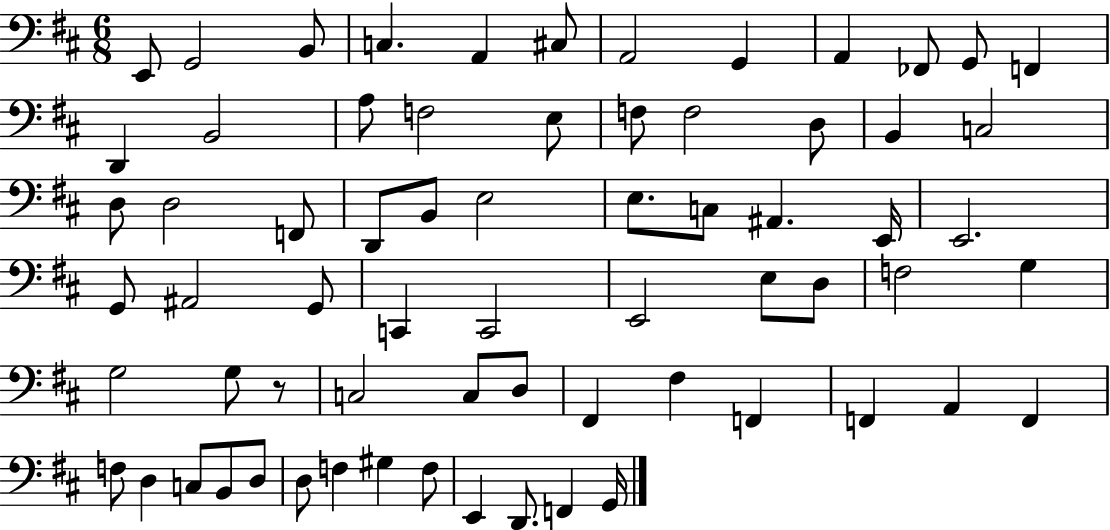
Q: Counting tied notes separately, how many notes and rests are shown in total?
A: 68